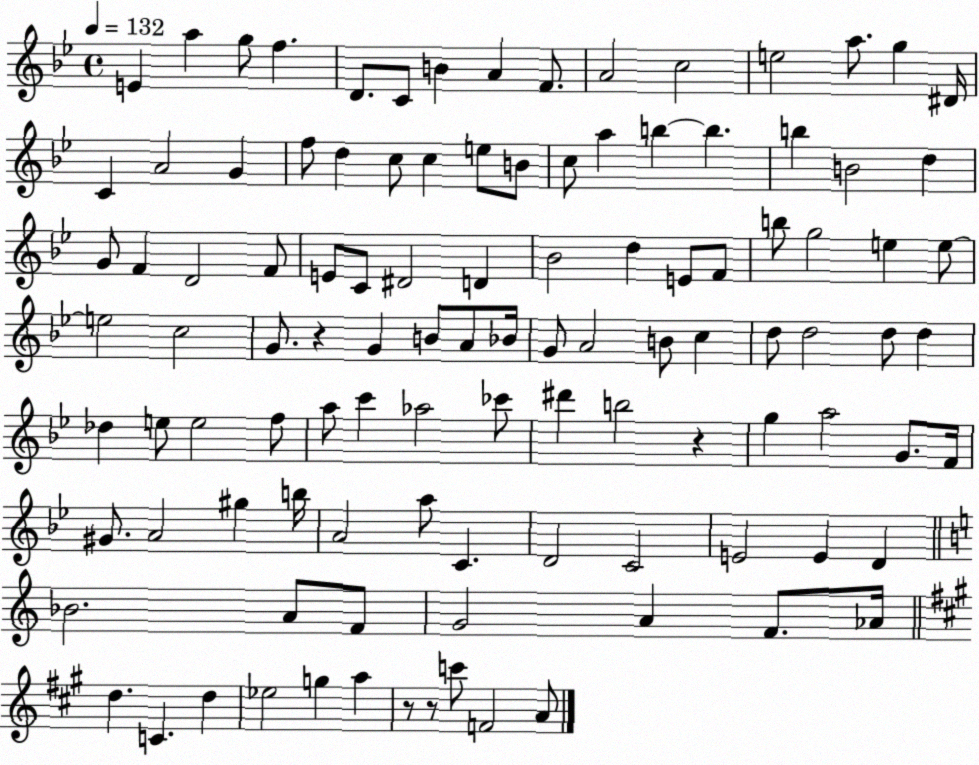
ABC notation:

X:1
T:
M:C
L:1/8
Q:1/4=132
K:Bb
=E2 a2 g f3 | D3/2 C =B2 A2 F3/2 | A4 c4 | =e4 a3/2 g2 ^D/2 |
C2 A4 G2 | f d2 c c2 =e =B | c a2 =b2- =b3 | =b2 =B4 d2 |
G F2 D4 F | =E C ^D4 =D2 | B4 d2 =E F | =b g4 =e2 =e- |
=e4 c4 | G3/2 z2 G2 =B A _B/2 | G A4 =B c2 | d d4 d d2 |
_d2 =e =e4 f | a c'2 _a4 _c' | ^d'2 =b4 z2 | g2 a4 G3/2 F/2 |
^G3/2 A4 ^g2 =b/2 | A4 a C3 | D4 C4 | =E4 =E2 D2 ||
K:C
_B6 A F | G4 A2 F3/2 _A/2 ||
K:A
d3 =C3 d2 | _e4 =g2 a2 | z z =c' =F4 A |]